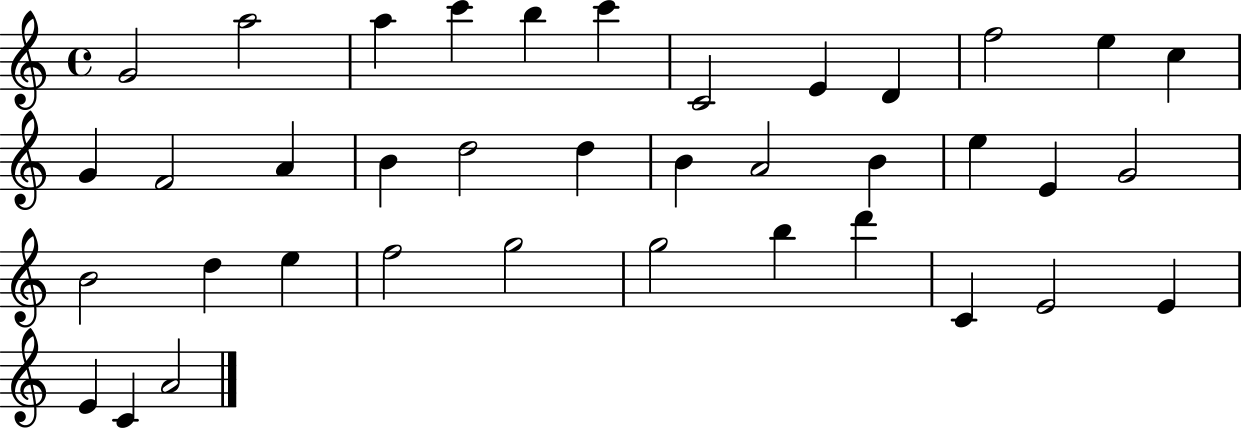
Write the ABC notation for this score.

X:1
T:
M:C
L:1/8
K:C
G4 a4 | a2 c'2 b2 c'2 | C4 E2 D2 | f4 e2 c2 |
G2 F4 A2 | B2 d4 d2 | B2 A4 B2 | e2 E2 G4 |
B4 d2 e2 | f4 g4 | g4 b2 d'2 | C2 E4 E2 |
E2 C2 A4 |]